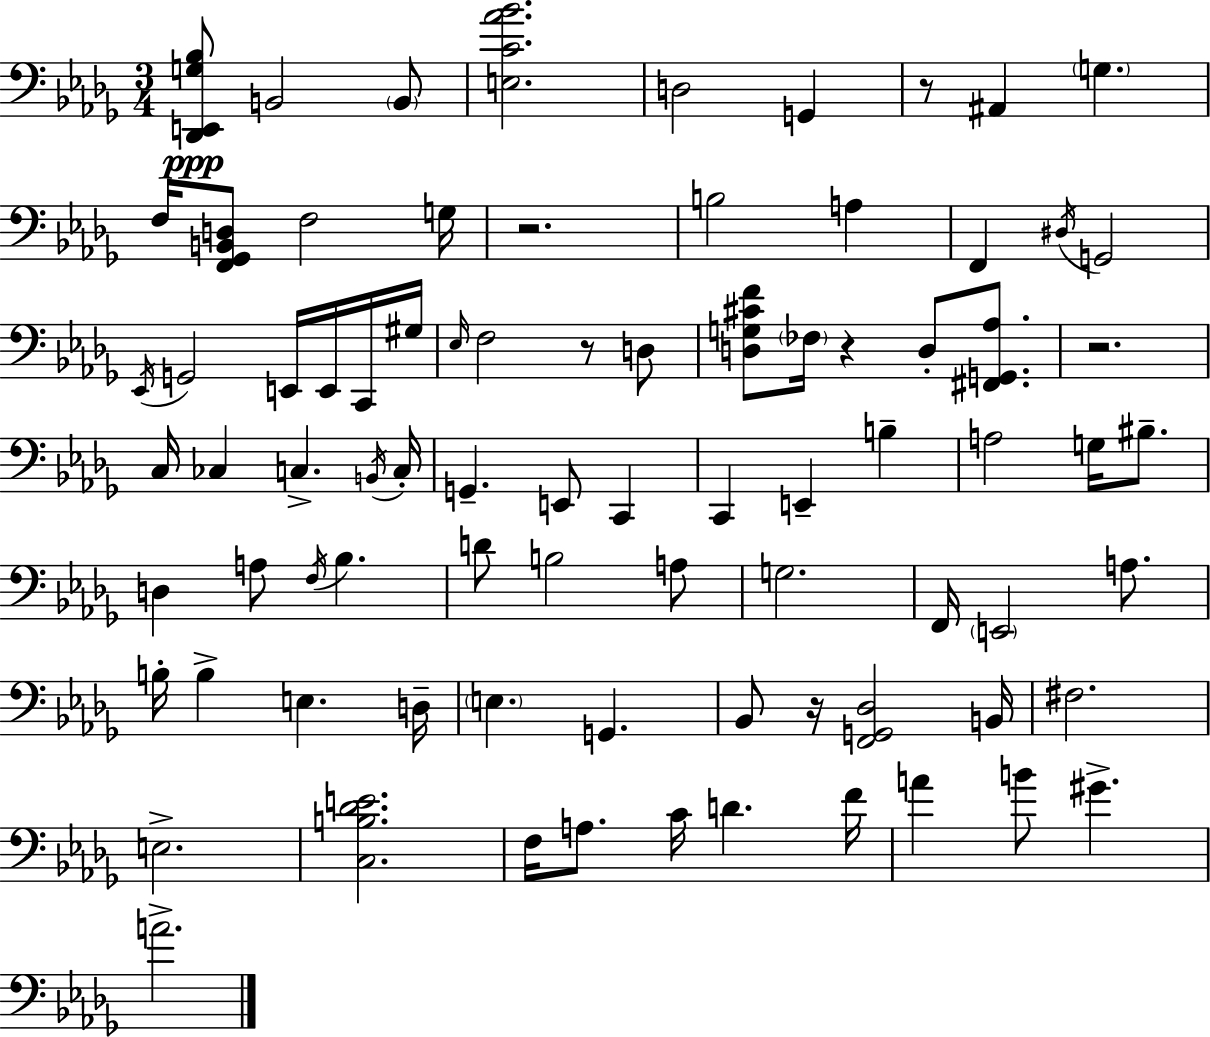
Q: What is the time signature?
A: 3/4